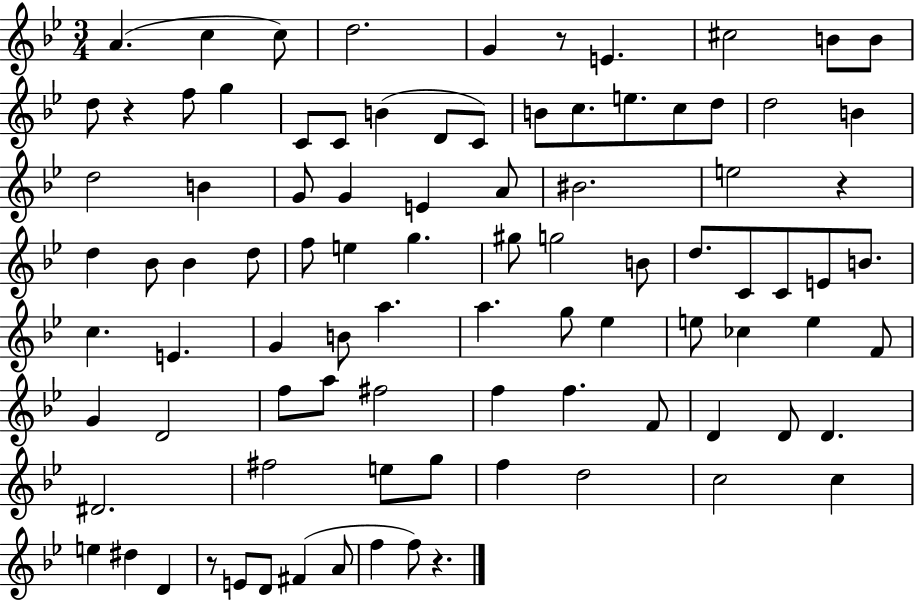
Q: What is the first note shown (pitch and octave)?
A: A4